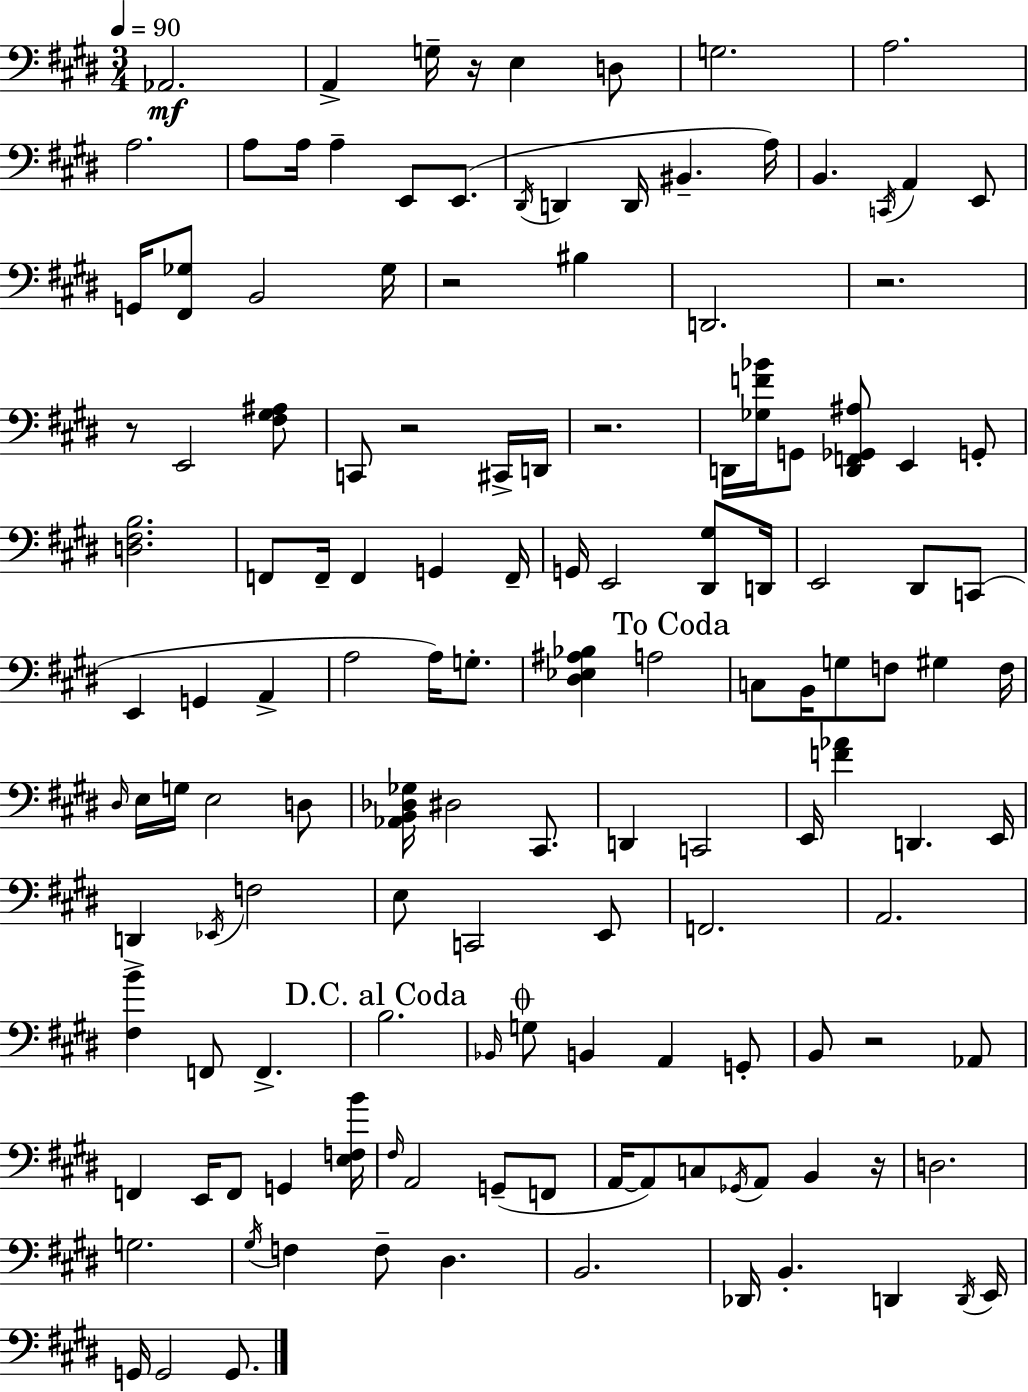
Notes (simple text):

Ab2/h. A2/q G3/s R/s E3/q D3/e G3/h. A3/h. A3/h. A3/e A3/s A3/q E2/e E2/e. {D#2/s} D2/q D2/s B#2/q. A3/s B2/q. {C2/s} A2/q E2/e G2/s [F#2,Gb3]/e B2/h Gb3/s R/h B#3/q D2/h. R/h. R/e E2/h [F#3,G#3,A#3]/e C2/e R/h C#2/s D2/s R/h. D2/s [Gb3,F4,Bb4]/s G2/e [D2,F2,Gb2,A#3]/e E2/q G2/e [D3,F#3,B3]/h. F2/e F2/s F2/q G2/q F2/s G2/s E2/h [D#2,G#3]/e D2/s E2/h D#2/e C2/e E2/q G2/q A2/q A3/h A3/s G3/e. [D#3,Eb3,A#3,Bb3]/q A3/h C3/e B2/s G3/e F3/e G#3/q F3/s {D#3/s} E3/s G3/s E3/h D3/e [Ab2,B2,Db3,Gb3]/s D#3/h C#2/e. D2/q C2/h E2/s [F4,Ab4]/q D2/q. E2/s D2/q {Eb2/s} F3/h E3/e C2/h E2/e F2/h. A2/h. [F#3,B4]/q F2/e F2/q. B3/h. {Bb2/s} G3/e B2/q A2/q G2/e B2/e R/h Ab2/e F2/q E2/s F2/e G2/q [E3,F3,B4]/s {F#3/s} A2/h G2/e F2/e A2/s A2/e C3/e {Gb2/s} A2/e B2/q R/s D3/h. G3/h. {G#3/s} F3/q F3/e D#3/q. B2/h. Db2/s B2/q. D2/q {D2/s} E2/s G2/s G2/h G2/e.